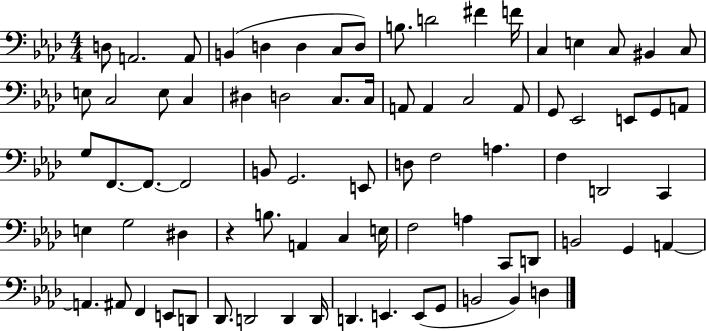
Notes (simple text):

D3/e A2/h. A2/e B2/q D3/q D3/q C3/e D3/e B3/e. D4/h F#4/q F4/s C3/q E3/q C3/e B#2/q C3/e E3/e C3/h E3/e C3/q D#3/q D3/h C3/e. C3/s A2/e A2/q C3/h A2/e G2/e Eb2/h E2/e G2/e A2/e G3/e F2/e. F2/e. F2/h B2/e G2/h. E2/e D3/e F3/h A3/q. F3/q D2/h C2/q E3/q G3/h D#3/q R/q B3/e. A2/q C3/q E3/s F3/h A3/q C2/e D2/e B2/h G2/q A2/q A2/q. A#2/e F2/q E2/e D2/e Db2/e. D2/h D2/q D2/s D2/q. E2/q. E2/e G2/e B2/h B2/q D3/q